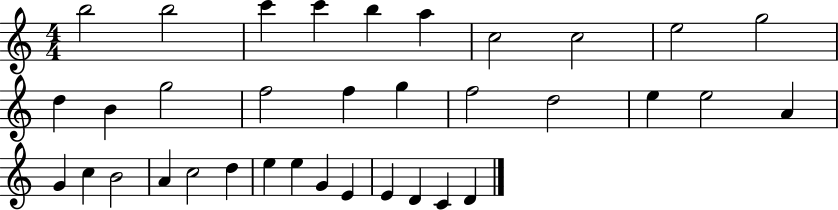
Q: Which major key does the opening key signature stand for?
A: C major